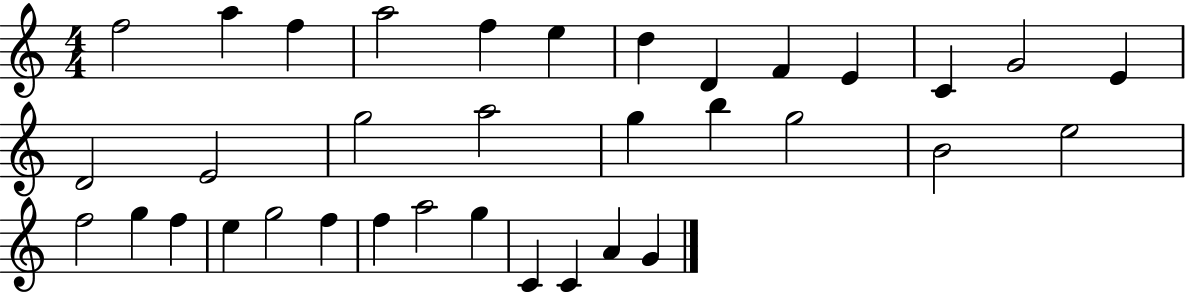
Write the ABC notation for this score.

X:1
T:
M:4/4
L:1/8
K:C
f4 a2 f2 | a4 f2 e2 | d2 D2 F2 E2 | C2 G4 E2 |
D4 E4 | g4 a4 | g2 b2 g4 | B4 e4 |
f4 g2 f2 | e2 g4 f2 | f2 a4 g2 | C2 C2 A2 G2 |]